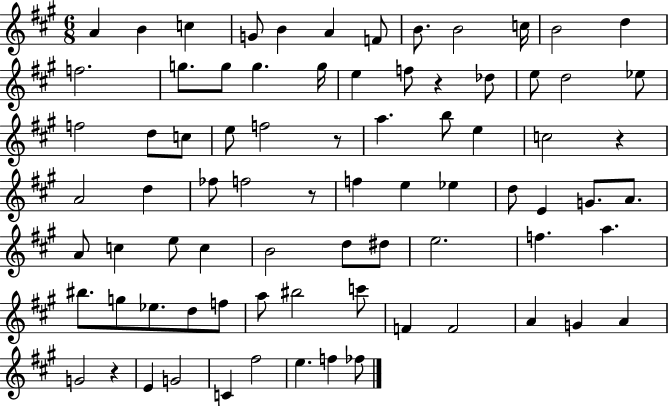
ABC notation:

X:1
T:
M:6/8
L:1/8
K:A
A2 B2 =c2 | =G B2 A2 =F | B3/2 B4 =c/2 | B4 d2 |
=f6 | =g3/2 =g =g3 =g/2 | e2 =f z2 _d | e d4 _e |
=f4 d =c | e =f4 z | a3 b e2 | =c4 z2 |
A4 d2 | _f =f4 z | =f2 e2 _e2 | d E2 =G3/2 A3/2 |
A =c2 e =c2 | B4 d ^d | e6 | =f3 a3 |
^b3/2 =g _e3/2 d =f | a ^b4 =c' | =F2 =F4 | A2 =G2 A2 |
=G4 z2 | E2 =G4 | =C2 f4 | e3 =f2 _f |]